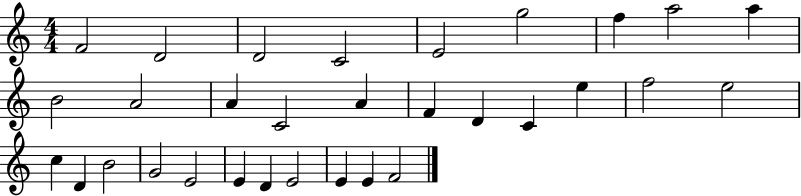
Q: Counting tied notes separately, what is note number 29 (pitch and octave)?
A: E4